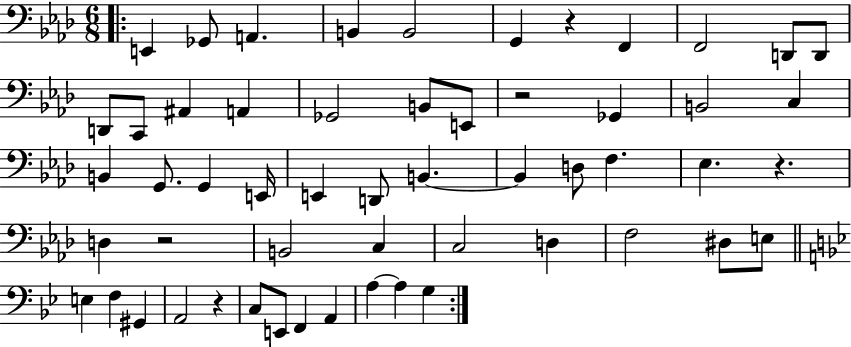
E2/q Gb2/e A2/q. B2/q B2/h G2/q R/q F2/q F2/h D2/e D2/e D2/e C2/e A#2/q A2/q Gb2/h B2/e E2/e R/h Gb2/q B2/h C3/q B2/q G2/e. G2/q E2/s E2/q D2/e B2/q. B2/q D3/e F3/q. Eb3/q. R/q. D3/q R/h B2/h C3/q C3/h D3/q F3/h D#3/e E3/e E3/q F3/q G#2/q A2/h R/q C3/e E2/e F2/q A2/q A3/q A3/q G3/q